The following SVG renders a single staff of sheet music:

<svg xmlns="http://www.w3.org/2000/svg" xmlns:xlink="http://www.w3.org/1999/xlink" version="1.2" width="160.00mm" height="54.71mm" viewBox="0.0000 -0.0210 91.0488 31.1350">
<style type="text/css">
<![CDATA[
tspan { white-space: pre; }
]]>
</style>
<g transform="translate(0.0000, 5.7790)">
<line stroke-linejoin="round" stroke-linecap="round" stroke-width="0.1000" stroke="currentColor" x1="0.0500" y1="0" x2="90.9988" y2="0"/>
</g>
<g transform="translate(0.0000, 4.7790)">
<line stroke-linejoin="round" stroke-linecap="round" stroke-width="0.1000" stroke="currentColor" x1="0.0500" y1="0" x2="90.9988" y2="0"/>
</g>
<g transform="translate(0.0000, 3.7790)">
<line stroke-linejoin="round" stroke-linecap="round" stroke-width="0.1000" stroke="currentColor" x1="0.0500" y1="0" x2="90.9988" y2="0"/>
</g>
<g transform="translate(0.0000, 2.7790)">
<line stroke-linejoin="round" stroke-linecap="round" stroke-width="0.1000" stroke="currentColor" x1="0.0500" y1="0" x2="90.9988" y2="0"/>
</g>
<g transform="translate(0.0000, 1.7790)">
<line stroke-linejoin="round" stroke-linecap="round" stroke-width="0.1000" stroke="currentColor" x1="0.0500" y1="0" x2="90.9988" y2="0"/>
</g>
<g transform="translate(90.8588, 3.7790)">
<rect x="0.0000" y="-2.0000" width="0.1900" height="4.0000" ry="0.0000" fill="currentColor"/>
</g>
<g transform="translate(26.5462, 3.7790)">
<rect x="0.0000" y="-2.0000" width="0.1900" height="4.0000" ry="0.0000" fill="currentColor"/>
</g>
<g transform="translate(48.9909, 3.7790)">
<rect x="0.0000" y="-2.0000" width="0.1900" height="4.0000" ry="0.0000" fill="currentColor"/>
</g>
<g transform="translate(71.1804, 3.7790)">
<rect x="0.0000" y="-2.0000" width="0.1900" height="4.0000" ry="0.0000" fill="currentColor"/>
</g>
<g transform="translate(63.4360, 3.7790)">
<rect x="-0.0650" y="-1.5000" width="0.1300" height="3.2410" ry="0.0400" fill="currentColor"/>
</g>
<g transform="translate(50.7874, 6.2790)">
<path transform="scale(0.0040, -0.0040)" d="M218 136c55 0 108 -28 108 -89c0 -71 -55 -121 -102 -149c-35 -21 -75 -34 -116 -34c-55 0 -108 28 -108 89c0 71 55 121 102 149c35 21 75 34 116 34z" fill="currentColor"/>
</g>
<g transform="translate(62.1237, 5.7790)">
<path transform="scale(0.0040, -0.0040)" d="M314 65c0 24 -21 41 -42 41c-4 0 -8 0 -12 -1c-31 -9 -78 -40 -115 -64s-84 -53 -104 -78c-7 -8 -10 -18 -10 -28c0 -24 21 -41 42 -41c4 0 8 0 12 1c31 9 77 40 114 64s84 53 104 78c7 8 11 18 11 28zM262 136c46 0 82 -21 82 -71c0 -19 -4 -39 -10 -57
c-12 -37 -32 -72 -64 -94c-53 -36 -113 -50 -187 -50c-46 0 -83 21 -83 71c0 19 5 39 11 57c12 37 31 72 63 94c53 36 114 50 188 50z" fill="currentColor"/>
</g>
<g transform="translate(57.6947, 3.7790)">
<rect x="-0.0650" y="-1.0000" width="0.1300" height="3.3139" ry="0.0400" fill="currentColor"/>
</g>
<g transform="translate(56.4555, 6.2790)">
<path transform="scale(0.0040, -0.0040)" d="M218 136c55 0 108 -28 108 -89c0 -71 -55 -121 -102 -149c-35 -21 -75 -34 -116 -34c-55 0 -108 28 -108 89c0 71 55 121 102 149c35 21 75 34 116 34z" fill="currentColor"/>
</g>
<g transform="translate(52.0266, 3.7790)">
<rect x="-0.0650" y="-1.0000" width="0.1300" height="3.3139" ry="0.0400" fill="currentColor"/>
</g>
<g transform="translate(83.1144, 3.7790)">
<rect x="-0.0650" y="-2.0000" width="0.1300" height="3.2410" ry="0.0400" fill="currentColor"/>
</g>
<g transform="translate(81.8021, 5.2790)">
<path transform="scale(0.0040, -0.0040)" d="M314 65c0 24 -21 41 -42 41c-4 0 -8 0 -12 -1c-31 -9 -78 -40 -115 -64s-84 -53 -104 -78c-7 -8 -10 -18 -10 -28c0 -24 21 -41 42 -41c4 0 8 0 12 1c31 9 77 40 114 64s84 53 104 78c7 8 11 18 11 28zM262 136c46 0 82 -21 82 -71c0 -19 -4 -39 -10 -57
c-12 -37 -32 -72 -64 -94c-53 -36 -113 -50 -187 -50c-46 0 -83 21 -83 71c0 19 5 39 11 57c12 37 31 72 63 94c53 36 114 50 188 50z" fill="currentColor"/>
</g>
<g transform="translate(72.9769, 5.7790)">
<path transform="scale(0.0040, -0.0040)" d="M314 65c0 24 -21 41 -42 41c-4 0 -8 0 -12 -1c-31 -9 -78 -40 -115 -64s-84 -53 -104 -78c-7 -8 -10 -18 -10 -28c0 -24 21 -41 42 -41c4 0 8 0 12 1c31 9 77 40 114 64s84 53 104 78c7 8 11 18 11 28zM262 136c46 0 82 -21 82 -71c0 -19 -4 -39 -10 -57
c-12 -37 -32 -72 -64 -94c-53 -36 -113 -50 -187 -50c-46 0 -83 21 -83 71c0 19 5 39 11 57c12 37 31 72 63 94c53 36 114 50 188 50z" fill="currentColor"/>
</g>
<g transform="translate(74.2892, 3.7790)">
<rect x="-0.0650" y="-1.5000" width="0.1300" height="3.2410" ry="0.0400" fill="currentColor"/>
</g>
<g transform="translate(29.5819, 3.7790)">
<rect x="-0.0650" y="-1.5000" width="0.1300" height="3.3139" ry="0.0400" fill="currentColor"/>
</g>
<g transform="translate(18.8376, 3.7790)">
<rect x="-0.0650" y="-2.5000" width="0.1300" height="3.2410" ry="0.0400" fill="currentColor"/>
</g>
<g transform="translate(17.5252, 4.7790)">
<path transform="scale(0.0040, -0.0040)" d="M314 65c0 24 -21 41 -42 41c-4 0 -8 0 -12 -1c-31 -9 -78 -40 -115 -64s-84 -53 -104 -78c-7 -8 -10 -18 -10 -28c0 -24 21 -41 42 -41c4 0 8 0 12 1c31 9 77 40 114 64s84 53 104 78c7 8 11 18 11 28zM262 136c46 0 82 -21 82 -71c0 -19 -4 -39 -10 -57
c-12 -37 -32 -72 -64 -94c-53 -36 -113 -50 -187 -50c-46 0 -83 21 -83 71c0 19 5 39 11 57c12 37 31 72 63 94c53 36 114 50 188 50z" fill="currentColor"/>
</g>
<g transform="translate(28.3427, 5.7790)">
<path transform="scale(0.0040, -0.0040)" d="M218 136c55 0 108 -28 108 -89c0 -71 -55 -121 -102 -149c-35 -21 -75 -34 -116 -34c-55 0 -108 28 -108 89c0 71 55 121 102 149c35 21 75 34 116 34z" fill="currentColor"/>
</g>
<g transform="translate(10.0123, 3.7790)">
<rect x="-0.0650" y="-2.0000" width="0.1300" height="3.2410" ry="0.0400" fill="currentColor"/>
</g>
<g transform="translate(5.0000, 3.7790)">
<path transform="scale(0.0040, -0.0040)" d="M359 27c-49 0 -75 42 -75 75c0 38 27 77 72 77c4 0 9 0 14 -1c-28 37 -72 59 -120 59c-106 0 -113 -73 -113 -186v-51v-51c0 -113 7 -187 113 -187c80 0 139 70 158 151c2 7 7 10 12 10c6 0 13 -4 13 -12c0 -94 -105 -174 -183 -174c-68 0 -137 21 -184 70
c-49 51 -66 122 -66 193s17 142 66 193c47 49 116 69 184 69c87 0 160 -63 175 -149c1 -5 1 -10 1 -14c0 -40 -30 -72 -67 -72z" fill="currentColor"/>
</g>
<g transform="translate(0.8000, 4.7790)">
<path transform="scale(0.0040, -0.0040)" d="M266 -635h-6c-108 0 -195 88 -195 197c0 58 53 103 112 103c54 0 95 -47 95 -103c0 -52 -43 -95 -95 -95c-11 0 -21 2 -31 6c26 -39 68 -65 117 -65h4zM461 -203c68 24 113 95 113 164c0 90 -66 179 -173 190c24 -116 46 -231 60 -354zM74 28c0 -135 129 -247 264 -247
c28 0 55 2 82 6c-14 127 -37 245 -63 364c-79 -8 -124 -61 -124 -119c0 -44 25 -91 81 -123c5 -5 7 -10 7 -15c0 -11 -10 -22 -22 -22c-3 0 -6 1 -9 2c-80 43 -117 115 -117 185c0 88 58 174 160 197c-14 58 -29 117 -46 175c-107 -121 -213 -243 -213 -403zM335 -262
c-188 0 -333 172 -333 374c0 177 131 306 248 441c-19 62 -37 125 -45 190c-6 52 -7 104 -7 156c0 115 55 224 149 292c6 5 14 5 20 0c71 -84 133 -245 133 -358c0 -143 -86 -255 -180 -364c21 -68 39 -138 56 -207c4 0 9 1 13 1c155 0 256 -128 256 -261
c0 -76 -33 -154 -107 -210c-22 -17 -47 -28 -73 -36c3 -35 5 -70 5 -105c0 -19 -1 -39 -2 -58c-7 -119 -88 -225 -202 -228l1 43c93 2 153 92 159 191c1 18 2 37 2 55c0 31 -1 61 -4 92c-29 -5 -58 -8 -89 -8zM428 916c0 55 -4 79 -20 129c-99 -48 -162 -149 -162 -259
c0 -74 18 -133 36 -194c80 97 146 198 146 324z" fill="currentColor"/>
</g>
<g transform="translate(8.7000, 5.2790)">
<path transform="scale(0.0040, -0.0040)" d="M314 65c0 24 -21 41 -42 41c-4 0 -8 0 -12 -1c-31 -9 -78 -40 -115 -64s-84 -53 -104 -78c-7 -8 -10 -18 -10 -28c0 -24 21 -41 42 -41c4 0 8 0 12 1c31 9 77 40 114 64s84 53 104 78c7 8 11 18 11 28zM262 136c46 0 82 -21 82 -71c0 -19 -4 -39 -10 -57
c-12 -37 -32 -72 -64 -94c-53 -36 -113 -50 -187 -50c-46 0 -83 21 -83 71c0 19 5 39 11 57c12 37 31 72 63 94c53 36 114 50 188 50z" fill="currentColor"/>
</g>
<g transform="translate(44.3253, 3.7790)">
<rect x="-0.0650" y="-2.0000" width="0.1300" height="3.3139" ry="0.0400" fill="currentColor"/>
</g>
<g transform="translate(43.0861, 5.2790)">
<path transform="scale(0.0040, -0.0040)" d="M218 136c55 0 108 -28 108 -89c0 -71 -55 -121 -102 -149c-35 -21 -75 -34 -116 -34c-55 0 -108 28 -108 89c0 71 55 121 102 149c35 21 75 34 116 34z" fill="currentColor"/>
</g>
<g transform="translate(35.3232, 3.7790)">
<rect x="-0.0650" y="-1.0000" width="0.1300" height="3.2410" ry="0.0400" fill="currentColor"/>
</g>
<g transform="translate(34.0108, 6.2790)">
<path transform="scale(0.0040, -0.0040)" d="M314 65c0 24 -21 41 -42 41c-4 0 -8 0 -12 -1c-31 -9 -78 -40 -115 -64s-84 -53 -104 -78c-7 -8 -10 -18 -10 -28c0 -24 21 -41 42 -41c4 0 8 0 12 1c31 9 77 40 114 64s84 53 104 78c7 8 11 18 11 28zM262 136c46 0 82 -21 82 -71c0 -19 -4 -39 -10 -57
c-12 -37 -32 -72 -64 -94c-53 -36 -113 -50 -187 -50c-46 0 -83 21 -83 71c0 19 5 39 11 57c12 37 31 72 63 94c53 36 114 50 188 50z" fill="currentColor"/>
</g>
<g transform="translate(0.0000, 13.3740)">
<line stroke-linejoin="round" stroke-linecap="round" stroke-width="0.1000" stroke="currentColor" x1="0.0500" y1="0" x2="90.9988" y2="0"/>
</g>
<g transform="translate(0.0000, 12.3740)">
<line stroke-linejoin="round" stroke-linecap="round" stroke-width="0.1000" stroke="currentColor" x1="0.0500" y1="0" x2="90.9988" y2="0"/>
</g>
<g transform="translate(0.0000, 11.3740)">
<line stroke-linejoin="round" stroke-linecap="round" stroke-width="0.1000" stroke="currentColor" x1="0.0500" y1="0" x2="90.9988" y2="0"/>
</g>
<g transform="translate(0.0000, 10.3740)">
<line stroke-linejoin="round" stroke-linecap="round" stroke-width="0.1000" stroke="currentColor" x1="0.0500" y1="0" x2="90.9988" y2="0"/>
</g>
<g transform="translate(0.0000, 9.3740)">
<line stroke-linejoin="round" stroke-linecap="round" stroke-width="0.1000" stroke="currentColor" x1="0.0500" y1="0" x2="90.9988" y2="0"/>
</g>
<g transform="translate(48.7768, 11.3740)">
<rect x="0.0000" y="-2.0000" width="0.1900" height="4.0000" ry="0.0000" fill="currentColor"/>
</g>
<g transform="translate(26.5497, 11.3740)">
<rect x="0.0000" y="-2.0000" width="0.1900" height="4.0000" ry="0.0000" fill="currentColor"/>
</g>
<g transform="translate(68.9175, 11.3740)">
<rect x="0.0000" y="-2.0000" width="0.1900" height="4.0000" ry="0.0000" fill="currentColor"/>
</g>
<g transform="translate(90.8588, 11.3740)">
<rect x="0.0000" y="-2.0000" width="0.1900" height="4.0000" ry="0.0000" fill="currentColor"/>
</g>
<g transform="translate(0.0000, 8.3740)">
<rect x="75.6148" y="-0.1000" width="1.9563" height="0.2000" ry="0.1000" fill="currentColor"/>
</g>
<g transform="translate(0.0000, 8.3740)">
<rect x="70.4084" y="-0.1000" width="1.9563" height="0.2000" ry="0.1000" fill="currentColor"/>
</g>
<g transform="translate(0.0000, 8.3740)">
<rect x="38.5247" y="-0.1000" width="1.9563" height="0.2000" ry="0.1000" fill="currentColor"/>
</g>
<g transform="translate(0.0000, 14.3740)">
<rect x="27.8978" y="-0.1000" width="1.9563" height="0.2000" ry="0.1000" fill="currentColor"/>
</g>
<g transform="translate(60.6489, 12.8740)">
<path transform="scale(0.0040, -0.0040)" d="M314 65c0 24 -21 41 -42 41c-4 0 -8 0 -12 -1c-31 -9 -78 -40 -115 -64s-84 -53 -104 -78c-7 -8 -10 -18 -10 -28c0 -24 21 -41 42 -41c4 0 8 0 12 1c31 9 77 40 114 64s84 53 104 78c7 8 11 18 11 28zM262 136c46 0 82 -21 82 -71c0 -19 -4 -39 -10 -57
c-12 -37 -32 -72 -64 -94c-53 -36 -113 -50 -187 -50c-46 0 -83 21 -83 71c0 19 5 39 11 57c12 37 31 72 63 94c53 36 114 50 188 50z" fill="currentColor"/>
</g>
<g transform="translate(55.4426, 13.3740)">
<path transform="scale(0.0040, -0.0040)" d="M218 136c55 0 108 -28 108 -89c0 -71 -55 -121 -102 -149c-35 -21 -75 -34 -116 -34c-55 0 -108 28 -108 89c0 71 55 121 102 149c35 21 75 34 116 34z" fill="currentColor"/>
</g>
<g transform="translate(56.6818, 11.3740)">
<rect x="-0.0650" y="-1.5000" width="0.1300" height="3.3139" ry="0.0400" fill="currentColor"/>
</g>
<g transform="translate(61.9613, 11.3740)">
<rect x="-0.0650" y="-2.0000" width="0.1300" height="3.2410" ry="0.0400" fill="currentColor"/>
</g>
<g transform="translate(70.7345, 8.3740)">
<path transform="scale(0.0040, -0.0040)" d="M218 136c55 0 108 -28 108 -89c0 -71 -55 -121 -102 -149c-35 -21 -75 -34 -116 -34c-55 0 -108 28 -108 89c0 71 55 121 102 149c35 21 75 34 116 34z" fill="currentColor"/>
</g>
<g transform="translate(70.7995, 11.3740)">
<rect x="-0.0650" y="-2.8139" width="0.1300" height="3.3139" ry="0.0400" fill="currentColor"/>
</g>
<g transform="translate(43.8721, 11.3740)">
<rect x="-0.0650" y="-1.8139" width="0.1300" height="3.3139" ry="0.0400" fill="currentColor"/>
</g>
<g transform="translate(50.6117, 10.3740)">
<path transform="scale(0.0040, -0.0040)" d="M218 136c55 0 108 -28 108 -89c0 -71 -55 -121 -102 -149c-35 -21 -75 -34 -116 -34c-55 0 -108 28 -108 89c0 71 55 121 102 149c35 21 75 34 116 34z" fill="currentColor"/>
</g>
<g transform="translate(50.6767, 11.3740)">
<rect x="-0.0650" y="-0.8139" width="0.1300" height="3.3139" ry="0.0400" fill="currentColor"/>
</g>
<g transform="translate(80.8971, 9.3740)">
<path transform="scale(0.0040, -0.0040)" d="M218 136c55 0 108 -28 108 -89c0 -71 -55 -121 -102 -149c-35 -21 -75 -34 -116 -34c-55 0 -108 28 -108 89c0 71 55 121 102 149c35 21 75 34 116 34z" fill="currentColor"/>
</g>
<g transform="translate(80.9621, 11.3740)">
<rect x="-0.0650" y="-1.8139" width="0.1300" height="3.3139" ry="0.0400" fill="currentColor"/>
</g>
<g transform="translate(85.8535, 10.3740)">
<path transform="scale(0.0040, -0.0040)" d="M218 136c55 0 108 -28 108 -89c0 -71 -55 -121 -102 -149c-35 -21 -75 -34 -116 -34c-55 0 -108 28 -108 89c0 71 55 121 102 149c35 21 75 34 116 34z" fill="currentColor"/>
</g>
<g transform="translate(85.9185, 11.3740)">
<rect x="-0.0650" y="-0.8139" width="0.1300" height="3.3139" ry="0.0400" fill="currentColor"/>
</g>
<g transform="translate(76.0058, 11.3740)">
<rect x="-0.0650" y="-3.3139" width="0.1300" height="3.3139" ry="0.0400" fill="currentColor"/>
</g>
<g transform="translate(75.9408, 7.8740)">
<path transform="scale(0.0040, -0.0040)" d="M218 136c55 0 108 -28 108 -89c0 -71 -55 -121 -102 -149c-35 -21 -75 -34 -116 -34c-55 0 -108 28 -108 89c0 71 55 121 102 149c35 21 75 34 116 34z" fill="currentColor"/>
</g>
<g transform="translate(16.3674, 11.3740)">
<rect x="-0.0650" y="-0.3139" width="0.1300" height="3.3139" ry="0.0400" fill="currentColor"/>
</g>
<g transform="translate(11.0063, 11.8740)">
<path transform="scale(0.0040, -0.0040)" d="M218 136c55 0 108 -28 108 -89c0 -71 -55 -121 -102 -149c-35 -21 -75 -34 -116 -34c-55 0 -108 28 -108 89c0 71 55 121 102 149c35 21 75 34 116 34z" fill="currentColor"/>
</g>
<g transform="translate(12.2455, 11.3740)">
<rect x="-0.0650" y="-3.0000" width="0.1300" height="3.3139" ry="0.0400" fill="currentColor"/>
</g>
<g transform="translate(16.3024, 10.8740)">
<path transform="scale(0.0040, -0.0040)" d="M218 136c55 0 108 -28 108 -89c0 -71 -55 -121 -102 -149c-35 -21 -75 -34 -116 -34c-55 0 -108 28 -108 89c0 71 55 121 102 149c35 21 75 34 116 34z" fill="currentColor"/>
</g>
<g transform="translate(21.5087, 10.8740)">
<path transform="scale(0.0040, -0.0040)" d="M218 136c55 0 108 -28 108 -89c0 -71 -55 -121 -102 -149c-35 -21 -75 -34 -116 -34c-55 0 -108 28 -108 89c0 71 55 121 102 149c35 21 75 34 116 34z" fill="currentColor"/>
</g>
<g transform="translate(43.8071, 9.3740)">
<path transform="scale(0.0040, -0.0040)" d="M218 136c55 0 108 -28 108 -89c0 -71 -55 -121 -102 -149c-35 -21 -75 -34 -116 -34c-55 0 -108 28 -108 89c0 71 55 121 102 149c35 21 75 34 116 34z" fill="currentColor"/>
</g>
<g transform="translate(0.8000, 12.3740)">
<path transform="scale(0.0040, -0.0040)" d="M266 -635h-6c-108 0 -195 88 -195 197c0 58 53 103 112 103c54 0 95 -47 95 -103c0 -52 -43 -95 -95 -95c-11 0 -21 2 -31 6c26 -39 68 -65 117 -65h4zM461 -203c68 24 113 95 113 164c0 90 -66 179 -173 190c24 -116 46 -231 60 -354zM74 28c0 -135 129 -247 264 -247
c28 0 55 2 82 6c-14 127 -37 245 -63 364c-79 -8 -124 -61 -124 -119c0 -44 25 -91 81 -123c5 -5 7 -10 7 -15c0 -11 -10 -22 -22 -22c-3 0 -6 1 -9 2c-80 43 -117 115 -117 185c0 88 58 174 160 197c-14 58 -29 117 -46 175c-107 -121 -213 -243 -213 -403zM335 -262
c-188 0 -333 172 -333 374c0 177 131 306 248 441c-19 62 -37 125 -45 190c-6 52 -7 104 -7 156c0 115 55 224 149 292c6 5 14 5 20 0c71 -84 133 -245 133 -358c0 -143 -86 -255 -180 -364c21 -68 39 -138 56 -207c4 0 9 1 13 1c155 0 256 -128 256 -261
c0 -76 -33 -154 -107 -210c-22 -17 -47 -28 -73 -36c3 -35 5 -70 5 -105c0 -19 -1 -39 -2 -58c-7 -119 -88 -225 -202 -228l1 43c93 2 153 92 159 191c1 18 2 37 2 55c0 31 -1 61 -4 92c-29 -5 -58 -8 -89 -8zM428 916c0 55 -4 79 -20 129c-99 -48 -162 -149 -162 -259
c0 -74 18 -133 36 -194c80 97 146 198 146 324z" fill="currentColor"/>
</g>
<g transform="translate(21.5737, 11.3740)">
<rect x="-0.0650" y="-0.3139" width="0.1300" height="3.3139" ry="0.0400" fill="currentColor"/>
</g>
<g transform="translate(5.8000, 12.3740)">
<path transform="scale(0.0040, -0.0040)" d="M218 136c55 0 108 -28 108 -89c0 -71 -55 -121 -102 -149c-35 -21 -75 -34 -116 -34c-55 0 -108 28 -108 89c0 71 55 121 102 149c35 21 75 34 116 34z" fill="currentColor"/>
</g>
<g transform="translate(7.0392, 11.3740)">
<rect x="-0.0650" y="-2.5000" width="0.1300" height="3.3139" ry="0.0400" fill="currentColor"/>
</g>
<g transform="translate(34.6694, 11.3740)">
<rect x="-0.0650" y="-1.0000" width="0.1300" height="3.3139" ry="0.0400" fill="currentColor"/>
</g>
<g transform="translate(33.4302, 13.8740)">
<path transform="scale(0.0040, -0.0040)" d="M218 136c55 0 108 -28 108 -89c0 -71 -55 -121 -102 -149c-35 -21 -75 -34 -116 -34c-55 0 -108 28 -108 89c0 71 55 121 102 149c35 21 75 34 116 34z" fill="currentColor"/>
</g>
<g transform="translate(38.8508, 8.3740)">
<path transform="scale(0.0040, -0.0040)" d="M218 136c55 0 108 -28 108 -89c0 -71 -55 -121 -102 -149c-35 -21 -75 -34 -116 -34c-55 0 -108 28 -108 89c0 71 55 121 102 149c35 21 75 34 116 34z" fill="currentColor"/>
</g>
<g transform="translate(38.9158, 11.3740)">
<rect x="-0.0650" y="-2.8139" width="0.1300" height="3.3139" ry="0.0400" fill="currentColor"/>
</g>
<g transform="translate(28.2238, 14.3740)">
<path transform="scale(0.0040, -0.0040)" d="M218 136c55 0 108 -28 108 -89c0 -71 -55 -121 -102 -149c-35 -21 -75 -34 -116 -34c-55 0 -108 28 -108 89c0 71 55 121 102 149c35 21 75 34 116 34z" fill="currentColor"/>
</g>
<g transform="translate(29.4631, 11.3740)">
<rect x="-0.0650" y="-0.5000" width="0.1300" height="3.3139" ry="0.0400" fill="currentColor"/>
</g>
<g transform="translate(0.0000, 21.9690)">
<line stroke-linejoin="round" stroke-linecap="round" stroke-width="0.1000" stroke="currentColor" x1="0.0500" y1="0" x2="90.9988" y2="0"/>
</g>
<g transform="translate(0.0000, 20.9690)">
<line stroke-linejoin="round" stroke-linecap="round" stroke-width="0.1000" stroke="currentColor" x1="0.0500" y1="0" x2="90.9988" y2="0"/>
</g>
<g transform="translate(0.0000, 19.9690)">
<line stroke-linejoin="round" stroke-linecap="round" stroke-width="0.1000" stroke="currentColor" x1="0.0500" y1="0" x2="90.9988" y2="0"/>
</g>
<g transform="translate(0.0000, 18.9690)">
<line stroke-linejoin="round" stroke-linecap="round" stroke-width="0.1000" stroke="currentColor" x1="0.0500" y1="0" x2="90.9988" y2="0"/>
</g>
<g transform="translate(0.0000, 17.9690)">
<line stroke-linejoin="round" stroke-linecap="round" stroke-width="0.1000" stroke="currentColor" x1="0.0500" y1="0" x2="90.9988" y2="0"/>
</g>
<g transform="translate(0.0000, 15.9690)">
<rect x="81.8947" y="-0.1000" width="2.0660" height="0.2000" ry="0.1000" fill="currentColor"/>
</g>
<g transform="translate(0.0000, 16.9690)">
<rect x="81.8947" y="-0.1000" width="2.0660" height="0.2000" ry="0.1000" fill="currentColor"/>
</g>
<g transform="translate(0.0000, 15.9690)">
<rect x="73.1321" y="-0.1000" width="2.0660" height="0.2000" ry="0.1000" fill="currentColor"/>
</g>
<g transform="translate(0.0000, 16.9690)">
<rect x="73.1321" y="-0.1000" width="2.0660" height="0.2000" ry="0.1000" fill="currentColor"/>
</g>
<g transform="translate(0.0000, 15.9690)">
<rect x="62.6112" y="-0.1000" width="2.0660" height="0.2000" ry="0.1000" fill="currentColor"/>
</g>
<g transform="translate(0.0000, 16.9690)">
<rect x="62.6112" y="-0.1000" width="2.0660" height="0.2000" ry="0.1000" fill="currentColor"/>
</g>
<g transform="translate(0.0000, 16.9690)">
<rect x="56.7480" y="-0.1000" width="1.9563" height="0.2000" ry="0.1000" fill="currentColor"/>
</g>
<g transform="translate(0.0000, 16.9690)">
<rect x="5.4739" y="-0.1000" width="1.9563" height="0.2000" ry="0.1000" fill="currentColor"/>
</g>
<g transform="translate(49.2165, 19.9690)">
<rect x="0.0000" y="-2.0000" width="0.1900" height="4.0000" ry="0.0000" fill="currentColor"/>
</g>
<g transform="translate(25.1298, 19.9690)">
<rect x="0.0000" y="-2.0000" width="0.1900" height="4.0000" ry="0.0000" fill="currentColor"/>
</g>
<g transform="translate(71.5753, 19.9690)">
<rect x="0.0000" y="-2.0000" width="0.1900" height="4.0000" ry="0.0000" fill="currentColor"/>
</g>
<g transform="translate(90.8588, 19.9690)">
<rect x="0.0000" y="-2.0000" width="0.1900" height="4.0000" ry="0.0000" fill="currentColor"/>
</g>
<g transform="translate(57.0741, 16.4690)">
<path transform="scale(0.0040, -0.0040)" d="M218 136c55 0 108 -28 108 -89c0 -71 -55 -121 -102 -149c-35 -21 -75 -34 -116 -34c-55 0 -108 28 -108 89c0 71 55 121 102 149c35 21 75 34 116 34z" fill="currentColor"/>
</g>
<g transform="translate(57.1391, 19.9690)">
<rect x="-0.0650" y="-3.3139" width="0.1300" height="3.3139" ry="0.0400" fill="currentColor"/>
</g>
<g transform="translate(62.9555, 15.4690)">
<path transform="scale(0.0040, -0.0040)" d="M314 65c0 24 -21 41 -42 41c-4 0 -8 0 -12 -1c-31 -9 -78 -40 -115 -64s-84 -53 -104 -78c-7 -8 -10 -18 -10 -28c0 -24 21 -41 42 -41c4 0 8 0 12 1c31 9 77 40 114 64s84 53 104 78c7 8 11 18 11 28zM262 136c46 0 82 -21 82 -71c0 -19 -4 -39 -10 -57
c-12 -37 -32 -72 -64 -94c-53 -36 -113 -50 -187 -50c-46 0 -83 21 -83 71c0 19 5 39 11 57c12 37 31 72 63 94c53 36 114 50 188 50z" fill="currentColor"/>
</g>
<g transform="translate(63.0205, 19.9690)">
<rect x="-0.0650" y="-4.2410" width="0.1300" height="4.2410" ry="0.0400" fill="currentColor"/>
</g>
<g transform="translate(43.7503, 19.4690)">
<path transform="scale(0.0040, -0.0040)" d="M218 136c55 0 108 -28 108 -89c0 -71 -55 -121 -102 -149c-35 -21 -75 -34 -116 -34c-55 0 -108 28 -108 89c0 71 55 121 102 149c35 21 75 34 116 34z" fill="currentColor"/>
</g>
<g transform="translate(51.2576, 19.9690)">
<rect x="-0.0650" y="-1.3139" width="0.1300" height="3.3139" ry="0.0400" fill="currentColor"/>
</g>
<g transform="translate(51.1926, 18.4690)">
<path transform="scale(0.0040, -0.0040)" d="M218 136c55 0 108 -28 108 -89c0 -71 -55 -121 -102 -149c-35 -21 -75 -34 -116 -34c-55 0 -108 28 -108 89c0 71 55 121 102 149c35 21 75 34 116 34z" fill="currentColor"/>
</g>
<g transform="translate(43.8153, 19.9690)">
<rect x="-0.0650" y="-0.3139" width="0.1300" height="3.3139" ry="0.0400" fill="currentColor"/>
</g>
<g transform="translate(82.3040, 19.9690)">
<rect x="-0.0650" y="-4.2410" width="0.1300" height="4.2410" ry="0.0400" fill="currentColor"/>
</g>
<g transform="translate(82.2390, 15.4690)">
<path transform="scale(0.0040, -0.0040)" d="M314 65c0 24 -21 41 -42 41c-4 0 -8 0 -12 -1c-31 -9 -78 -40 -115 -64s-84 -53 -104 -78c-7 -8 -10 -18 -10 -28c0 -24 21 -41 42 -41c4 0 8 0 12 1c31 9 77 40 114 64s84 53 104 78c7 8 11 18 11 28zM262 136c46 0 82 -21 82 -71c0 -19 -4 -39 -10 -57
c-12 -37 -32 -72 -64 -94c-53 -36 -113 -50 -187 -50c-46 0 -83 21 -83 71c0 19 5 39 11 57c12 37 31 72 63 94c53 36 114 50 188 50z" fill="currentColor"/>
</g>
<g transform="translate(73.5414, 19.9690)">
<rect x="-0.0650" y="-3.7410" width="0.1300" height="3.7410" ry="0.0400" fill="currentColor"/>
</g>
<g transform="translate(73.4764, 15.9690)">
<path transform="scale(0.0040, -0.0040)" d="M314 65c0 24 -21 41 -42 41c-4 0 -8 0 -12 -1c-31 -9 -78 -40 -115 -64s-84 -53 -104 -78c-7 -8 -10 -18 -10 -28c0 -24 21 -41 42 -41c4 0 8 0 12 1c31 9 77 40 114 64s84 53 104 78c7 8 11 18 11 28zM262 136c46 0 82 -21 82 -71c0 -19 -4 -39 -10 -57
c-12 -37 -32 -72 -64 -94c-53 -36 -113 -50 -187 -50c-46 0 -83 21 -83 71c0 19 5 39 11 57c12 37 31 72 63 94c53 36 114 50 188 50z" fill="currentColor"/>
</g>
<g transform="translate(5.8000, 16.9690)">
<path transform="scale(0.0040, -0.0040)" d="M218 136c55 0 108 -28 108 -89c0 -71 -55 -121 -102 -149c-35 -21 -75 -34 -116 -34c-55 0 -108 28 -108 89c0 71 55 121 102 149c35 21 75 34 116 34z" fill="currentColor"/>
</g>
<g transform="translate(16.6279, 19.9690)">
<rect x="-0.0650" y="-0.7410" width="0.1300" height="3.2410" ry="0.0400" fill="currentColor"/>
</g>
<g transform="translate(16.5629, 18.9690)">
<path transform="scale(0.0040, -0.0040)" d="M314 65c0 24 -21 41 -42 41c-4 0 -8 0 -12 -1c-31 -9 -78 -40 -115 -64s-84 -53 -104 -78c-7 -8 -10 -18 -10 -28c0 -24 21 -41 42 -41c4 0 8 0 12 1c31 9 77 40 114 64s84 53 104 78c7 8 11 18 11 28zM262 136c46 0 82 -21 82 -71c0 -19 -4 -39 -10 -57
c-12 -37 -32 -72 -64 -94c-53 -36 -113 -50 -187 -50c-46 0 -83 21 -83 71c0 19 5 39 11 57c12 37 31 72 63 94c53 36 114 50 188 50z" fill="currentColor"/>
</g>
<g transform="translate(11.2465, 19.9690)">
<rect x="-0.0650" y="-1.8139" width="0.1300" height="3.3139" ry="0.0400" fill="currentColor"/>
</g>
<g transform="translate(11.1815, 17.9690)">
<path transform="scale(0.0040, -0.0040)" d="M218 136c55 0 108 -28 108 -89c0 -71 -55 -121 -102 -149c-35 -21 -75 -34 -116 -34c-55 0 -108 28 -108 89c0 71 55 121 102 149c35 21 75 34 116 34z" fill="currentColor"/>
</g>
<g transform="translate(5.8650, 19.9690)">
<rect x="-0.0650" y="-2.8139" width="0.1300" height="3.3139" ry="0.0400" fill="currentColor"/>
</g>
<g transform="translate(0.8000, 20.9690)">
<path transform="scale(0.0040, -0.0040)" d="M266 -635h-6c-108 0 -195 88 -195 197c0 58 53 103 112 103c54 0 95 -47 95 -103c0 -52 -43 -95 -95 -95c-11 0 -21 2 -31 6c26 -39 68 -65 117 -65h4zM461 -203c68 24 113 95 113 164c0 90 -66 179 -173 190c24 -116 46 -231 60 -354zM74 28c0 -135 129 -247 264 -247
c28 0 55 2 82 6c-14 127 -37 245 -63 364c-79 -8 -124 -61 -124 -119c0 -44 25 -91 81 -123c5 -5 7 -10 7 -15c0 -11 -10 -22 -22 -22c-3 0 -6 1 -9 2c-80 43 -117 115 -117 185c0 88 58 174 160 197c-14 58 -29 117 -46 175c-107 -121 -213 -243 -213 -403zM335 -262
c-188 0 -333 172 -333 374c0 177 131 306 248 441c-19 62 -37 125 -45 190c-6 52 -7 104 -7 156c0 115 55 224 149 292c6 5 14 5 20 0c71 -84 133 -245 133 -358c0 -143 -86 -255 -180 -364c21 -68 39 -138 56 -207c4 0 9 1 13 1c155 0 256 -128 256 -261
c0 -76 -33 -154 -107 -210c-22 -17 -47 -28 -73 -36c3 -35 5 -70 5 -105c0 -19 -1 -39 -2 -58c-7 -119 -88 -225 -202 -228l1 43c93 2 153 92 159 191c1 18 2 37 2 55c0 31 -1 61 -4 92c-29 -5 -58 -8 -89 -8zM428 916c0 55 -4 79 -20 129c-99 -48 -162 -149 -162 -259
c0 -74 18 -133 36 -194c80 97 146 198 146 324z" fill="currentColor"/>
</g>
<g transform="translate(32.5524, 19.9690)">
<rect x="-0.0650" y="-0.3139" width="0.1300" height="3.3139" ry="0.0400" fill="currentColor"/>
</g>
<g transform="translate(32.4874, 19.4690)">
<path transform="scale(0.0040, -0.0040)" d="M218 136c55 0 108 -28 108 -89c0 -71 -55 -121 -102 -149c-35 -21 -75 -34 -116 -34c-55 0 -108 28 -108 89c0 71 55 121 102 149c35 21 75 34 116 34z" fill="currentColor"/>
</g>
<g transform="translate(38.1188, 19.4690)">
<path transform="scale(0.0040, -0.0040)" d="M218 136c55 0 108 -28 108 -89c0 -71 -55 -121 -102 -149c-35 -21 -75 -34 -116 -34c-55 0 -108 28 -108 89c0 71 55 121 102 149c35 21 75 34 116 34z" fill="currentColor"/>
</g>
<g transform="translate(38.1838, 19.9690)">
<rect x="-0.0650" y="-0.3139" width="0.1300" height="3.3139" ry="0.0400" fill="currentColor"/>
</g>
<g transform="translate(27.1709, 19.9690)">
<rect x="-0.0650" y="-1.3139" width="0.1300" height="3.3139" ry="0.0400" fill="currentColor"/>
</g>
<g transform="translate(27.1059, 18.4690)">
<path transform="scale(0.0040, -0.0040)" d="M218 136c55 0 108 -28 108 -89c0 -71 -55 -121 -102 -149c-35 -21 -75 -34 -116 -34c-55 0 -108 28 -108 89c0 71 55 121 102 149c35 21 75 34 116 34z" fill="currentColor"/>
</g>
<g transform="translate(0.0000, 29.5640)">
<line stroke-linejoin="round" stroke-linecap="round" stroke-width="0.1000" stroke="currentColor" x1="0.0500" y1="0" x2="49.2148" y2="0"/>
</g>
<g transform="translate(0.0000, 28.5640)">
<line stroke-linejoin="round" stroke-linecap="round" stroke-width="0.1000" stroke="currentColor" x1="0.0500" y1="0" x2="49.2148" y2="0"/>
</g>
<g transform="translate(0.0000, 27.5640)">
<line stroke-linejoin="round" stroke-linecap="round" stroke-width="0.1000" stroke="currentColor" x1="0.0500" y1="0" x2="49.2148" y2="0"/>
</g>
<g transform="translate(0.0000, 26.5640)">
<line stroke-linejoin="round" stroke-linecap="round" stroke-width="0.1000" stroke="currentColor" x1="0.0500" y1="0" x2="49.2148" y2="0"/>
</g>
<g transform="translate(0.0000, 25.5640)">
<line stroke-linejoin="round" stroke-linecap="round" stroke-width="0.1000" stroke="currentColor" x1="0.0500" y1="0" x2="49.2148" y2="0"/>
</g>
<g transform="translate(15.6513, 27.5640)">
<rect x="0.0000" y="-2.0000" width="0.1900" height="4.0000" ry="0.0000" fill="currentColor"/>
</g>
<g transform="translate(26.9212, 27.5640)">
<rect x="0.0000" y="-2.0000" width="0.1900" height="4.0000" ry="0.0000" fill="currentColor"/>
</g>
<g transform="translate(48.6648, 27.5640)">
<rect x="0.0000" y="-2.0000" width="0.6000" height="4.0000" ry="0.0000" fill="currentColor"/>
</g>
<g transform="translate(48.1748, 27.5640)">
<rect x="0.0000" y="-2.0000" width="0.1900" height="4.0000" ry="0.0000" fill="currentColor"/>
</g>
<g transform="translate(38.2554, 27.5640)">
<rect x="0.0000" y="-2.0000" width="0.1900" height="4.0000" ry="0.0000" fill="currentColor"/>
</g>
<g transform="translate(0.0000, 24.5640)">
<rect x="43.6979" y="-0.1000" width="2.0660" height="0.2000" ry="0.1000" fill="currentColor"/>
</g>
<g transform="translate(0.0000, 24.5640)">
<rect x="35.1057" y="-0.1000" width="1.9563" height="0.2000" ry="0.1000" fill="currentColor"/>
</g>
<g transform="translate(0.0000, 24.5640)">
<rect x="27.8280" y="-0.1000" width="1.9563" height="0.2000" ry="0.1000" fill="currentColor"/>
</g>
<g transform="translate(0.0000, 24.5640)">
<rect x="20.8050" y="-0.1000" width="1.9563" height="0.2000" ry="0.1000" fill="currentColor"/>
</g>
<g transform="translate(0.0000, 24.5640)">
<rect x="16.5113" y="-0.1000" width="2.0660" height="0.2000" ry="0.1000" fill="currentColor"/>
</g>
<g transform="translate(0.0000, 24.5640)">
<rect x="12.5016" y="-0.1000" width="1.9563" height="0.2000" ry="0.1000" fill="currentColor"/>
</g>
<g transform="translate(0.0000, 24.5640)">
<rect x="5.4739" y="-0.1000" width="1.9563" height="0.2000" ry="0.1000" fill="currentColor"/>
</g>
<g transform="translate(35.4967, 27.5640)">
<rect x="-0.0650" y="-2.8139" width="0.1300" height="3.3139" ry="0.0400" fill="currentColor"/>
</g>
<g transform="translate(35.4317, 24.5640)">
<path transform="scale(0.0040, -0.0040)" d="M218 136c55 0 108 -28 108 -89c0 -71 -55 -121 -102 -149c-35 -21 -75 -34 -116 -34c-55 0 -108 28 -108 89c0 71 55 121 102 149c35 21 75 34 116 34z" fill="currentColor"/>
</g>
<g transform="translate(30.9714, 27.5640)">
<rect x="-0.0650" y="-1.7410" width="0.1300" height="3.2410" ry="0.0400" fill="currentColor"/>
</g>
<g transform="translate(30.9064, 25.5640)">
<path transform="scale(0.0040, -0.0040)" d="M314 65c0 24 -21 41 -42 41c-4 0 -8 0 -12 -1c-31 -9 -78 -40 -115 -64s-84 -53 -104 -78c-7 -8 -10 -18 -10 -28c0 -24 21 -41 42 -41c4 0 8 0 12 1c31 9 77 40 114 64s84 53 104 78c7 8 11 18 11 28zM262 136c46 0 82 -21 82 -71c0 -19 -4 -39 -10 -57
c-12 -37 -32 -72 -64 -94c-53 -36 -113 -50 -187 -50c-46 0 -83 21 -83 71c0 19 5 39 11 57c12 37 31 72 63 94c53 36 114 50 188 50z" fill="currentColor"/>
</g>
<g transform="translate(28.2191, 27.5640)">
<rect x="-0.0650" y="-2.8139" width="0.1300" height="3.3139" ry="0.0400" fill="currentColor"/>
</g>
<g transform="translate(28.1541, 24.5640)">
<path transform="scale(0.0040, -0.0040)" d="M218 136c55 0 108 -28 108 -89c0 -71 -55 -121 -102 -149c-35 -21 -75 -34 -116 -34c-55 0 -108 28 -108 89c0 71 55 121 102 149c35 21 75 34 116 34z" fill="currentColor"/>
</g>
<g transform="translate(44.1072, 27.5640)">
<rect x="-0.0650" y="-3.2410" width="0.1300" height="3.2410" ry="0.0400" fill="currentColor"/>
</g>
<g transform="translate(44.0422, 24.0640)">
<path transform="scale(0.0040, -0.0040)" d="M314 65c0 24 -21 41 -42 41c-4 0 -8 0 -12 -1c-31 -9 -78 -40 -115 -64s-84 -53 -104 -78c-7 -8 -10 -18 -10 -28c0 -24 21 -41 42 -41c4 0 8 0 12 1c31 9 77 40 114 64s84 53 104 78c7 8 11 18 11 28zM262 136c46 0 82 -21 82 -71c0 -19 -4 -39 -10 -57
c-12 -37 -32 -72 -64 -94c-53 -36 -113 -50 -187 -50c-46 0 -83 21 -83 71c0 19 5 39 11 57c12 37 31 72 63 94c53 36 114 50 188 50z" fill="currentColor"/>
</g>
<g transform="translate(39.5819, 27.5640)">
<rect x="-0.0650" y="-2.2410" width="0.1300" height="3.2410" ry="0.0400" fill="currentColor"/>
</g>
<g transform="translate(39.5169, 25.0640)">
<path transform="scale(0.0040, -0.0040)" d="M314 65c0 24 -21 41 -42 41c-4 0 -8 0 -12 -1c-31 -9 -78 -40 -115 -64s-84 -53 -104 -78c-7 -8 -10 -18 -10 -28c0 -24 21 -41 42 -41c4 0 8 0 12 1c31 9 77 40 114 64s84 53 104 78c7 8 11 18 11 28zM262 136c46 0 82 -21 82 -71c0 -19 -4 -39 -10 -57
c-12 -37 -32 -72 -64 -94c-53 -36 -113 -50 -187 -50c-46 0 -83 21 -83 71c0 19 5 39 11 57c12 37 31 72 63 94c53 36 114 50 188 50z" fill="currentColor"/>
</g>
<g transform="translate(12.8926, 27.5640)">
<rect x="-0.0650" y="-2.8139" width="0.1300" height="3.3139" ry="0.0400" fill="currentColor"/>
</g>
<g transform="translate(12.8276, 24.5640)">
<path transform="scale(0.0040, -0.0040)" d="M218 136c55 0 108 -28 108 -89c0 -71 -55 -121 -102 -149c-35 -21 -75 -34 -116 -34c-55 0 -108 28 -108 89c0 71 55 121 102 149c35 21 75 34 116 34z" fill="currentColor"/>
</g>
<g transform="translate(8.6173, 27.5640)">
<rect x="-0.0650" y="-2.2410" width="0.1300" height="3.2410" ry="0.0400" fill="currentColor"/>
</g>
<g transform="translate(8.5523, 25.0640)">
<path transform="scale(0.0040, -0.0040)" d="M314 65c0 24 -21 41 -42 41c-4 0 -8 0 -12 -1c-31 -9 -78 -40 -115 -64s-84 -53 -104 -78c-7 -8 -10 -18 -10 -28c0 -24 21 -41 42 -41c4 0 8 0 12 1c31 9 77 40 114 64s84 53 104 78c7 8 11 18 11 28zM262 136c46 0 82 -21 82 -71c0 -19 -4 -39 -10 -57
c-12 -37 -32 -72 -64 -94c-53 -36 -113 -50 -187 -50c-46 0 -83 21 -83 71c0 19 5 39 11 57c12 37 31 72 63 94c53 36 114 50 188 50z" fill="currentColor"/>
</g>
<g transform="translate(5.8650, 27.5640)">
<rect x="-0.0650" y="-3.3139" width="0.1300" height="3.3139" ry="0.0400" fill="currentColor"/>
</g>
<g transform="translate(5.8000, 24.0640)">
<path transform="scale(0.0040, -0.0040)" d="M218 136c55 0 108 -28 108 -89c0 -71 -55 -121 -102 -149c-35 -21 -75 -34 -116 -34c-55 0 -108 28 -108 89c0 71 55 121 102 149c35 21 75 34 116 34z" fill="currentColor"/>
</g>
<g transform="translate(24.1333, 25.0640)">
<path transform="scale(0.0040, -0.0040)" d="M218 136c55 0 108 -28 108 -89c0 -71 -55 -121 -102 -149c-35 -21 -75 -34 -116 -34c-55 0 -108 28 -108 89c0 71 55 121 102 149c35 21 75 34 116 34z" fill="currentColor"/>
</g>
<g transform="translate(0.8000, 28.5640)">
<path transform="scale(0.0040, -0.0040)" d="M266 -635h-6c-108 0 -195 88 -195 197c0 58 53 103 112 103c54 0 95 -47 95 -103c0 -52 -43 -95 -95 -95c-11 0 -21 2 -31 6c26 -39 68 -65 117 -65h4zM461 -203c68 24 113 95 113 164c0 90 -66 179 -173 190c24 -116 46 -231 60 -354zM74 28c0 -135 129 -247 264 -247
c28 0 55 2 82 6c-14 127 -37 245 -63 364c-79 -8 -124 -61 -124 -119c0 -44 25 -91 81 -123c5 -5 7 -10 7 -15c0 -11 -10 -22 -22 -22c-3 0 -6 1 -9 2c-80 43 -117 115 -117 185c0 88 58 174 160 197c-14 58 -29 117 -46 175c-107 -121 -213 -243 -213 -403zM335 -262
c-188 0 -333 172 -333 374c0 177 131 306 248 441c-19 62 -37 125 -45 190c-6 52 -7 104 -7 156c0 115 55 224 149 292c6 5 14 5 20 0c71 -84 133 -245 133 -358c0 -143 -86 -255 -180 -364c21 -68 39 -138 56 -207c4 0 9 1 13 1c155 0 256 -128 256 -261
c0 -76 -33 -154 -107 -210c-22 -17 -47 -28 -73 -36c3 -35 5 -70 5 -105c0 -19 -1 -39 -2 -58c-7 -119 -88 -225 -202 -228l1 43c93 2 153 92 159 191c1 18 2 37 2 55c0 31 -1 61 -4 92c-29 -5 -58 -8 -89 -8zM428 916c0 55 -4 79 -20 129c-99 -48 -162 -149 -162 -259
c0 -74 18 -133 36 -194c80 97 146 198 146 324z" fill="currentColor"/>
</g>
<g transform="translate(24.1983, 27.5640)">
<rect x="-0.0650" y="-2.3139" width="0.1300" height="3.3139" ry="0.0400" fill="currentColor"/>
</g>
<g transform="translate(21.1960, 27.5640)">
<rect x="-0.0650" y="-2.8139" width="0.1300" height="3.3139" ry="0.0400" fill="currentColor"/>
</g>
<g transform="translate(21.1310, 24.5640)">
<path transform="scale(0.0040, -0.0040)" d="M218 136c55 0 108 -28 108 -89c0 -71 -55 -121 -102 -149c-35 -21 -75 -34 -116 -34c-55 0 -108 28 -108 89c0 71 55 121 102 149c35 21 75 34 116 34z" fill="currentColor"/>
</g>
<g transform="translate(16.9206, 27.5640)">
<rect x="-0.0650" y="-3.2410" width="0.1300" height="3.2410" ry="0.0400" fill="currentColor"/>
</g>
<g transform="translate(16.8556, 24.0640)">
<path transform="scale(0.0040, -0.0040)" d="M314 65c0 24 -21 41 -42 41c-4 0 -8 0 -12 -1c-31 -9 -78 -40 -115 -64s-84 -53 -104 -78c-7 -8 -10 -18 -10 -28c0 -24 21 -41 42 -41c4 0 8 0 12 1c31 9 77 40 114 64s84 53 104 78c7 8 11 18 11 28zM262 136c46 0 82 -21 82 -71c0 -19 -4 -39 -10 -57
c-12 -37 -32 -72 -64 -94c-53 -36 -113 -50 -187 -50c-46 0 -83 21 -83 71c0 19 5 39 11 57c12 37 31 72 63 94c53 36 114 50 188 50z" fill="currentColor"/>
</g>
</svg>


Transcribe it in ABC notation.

X:1
T:
M:C
L:1/8
K:C
F4 G4 | E2 D4 F2 | D2 D2 E4 | E4 F4 |
G2 A2 c2 c2 | C2 D2 a2 f2 | d2 E2 F4 | a2 b2 f2 d2 |
a2 f2 d4 | e2 c2 c2 c2 | e2 b2 d'4 | c'4 d'4 |
b2 g4 a2 | b4 a2 g2 | a2 f4 a2 | g4 b4 |]